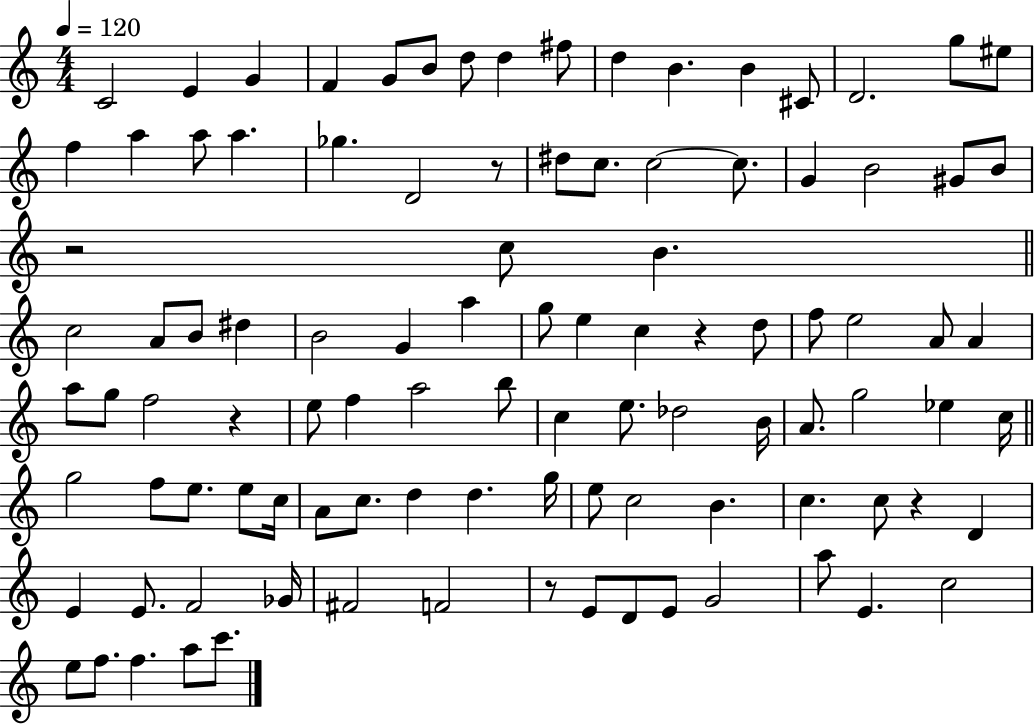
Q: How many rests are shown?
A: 6